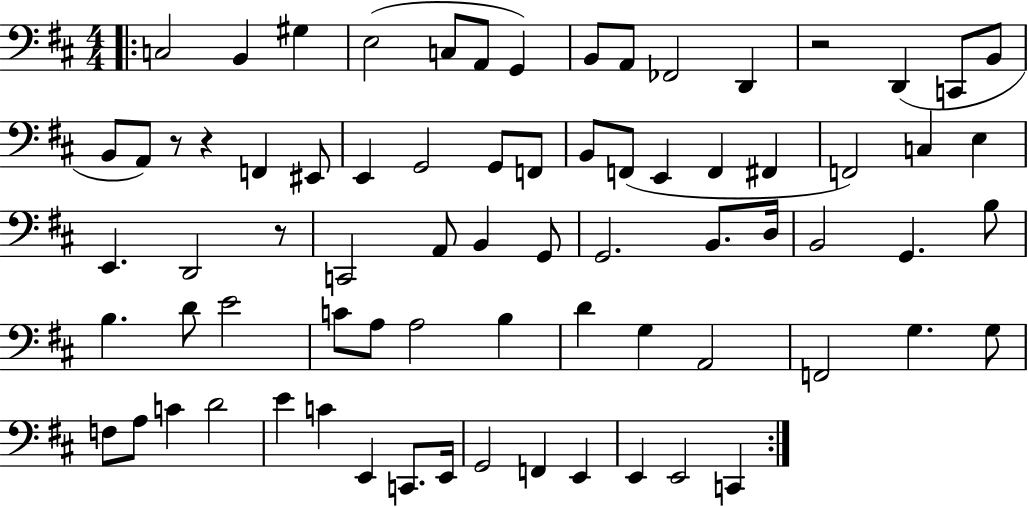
{
  \clef bass
  \numericTimeSignature
  \time 4/4
  \key d \major
  \repeat volta 2 { \bar ".|:" c2 b,4 gis4 | e2( c8 a,8 g,4) | b,8 a,8 fes,2 d,4 | r2 d,4( c,8 b,8 | \break b,8 a,8) r8 r4 f,4 eis,8 | e,4 g,2 g,8 f,8 | b,8 f,8( e,4 f,4 fis,4 | f,2) c4 e4 | \break e,4. d,2 r8 | c,2 a,8 b,4 g,8 | g,2. b,8. d16 | b,2 g,4. b8 | \break b4. d'8 e'2 | c'8 a8 a2 b4 | d'4 g4 a,2 | f,2 g4. g8 | \break f8 a8 c'4 d'2 | e'4 c'4 e,4 c,8. e,16 | g,2 f,4 e,4 | e,4 e,2 c,4 | \break }
}